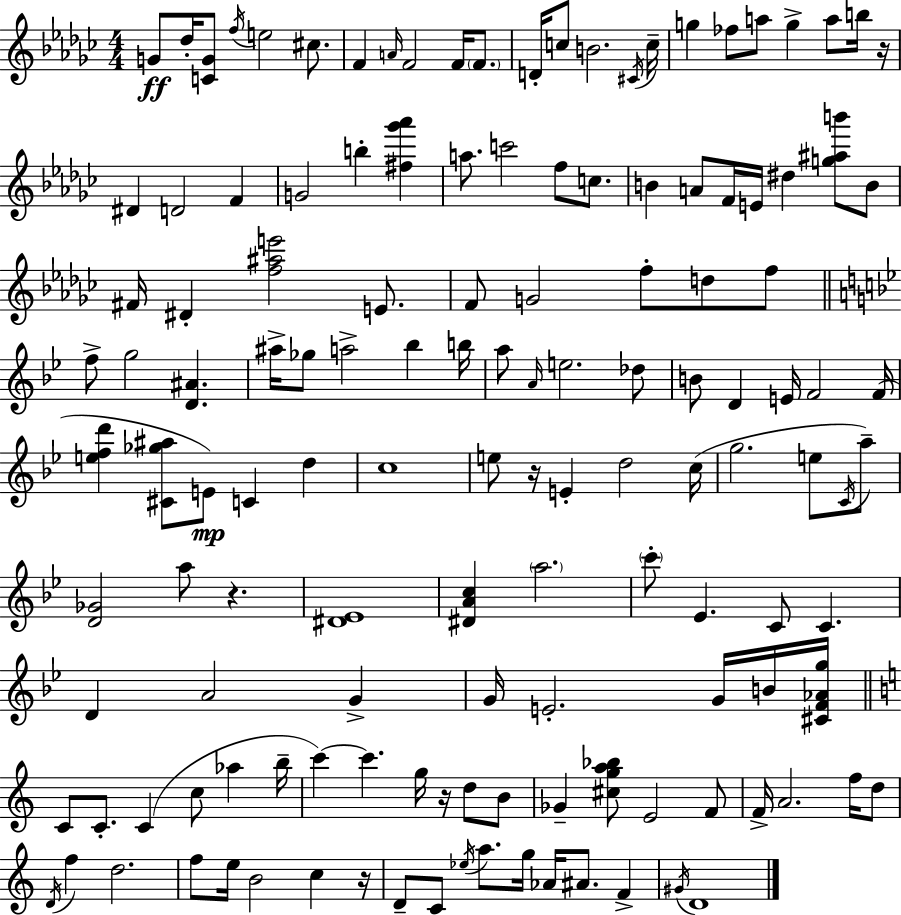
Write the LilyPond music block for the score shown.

{
  \clef treble
  \numericTimeSignature
  \time 4/4
  \key ees \minor
  g'8\ff des''16-. <c' g'>8 \acciaccatura { f''16 } e''2 cis''8. | f'4 \grace { a'16 } f'2 f'16 \parenthesize f'8. | d'16-. c''8 b'2. \acciaccatura { cis'16 } c''16-- | g''4 fes''8 a''8 g''4-> a''8 b''16 r16 | \break dis'4 d'2 f'4 | g'2 b''4-. <fis'' ges''' aes'''>4 | a''8. c'''2 f''8 c''8. | b'4 a'8 f'16 e'16 dis''4 <g'' ais'' b'''>8 b'8 | \break fis'16 dis'4-. <f'' ais'' e'''>2 e'8. | f'8 g'2 f''8-. d''8 f''8 | \bar "||" \break \key g \minor f''8-> g''2 <d' ais'>4. | ais''16-> ges''8 a''2-> bes''4 b''16 | a''8 \grace { a'16 } e''2. des''8 | b'8 d'4 e'16 f'2 f'16( | \break <e'' f'' d'''>4 <cis' ges'' ais''>8 e'8\mp) c'4 d''4 | c''1 | e''8 r16 e'4-. d''2 c''16( | g''2. e''8 \acciaccatura { c'16 }) a''8-- | \break <d' ges'>2 a''8 r4. | <dis' ees'>1 | <dis' a' c''>4 \parenthesize a''2. | \parenthesize c'''8-. ees'4. c'8 c'4. | \break d'4 a'2 g'4-> | g'16 e'2.-. g'16 b'16 <cis' f' aes' g''>16 | \bar "||" \break \key a \minor c'8 c'8.-. c'4( c''8 aes''4 b''16-- | c'''4~) c'''4. g''16 r16 d''8 b'8 | ges'4-- <cis'' g'' a'' bes''>8 e'2 f'8 | f'16-> a'2. f''16 d''8 | \break \acciaccatura { d'16 } f''4 d''2. | f''8 e''16 b'2 c''4 r16 | d'8-- c'8 \acciaccatura { ees''16 } a''8. g''16 aes'16 ais'8. f'4-> | \acciaccatura { gis'16 } d'1 | \break \bar "|."
}